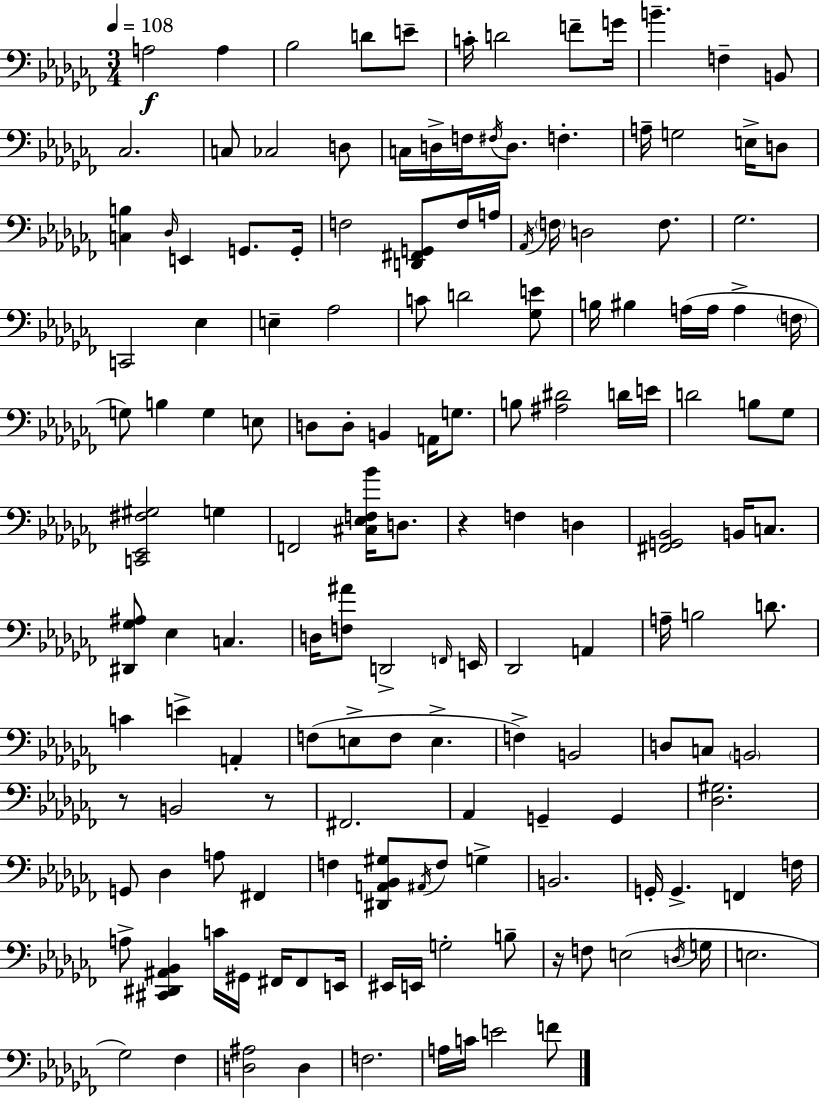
A3/h A3/q Bb3/h D4/e E4/e C4/s D4/h F4/e G4/s B4/q. F3/q B2/e Cb3/h. C3/e Cb3/h D3/e C3/s D3/s F3/s {F#3/s} D3/e. F3/q. A3/s G3/h E3/s D3/e [C3,B3]/q {Db3/s} E2/q G2/e. G2/s F3/h [D2,F#2,G2]/e F3/s A3/s {Ab2/s} F3/s D3/h F3/e. Gb3/h. C2/h Eb3/q E3/q Ab3/h C4/e D4/h [Gb3,E4]/e B3/s B#3/q A3/s A3/s A3/q F3/s G3/e B3/q G3/q E3/e D3/e D3/e B2/q A2/s G3/e. B3/e [A#3,D#4]/h D4/s E4/s D4/h B3/e Gb3/e [C2,Eb2,F#3,G#3]/h G3/q F2/h [C#3,Eb3,F3,Bb4]/s D3/e. R/q F3/q D3/q [F#2,G2,Bb2]/h B2/s C3/e. [D#2,Gb3,A#3]/e Eb3/q C3/q. D3/s [F3,A#4]/e D2/h {F2/s} E2/s Db2/h A2/q A3/s B3/h D4/e. C4/q E4/q A2/q F3/e E3/e F3/e E3/q. F3/q B2/h D3/e C3/e B2/h R/e B2/h R/e F#2/h. Ab2/q G2/q G2/q [Db3,G#3]/h. G2/e Db3/q A3/e F#2/q F3/q [D#2,A2,Bb2,G#3]/e {A#2/s} F3/e G3/q B2/h. G2/s G2/q. F2/q F3/s A3/e [C#2,D#2,A#2,Bb2]/q C4/s G#2/s F#2/s F#2/e E2/s E#2/s E2/s G3/h B3/e R/s F3/e E3/h {D3/s} G3/s E3/h. Gb3/h Fb3/q [D3,A#3]/h D3/q F3/h. A3/s C4/s E4/h F4/e